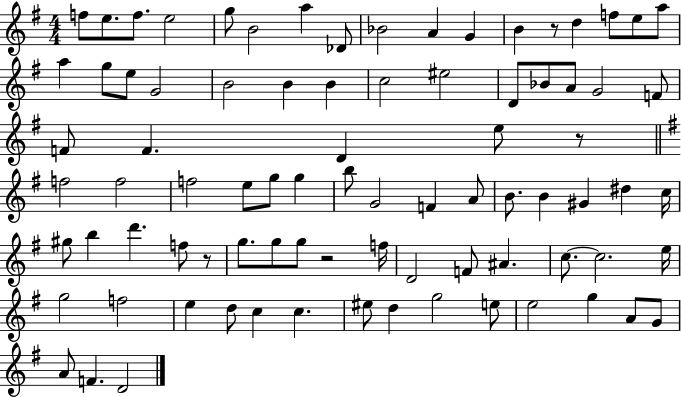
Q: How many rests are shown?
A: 4